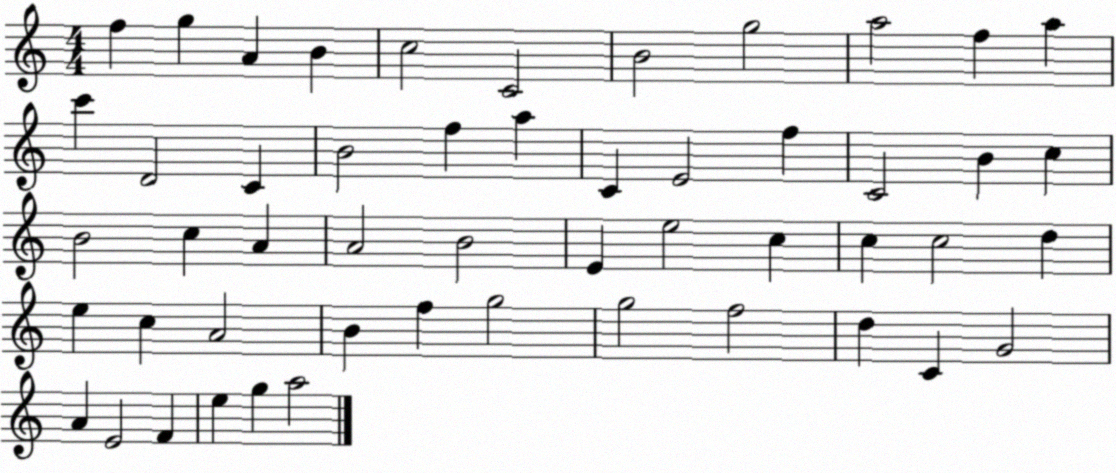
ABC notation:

X:1
T:
M:4/4
L:1/8
K:C
f2 g2 A2 B2 | c4 C4 | B4 g4 | a4 f2 a2 |
c'2 D4 C2 | B4 f2 a2 | C2 E4 f2 | C4 B2 c2 |
B4 c2 A2 | A4 B4 | E2 e4 c2 | c2 c4 d2 |
e2 c2 A4 | B2 f2 g4 | g4 f4 | d2 C2 G4 |
A2 E4 F2 | e2 g2 a4 |]